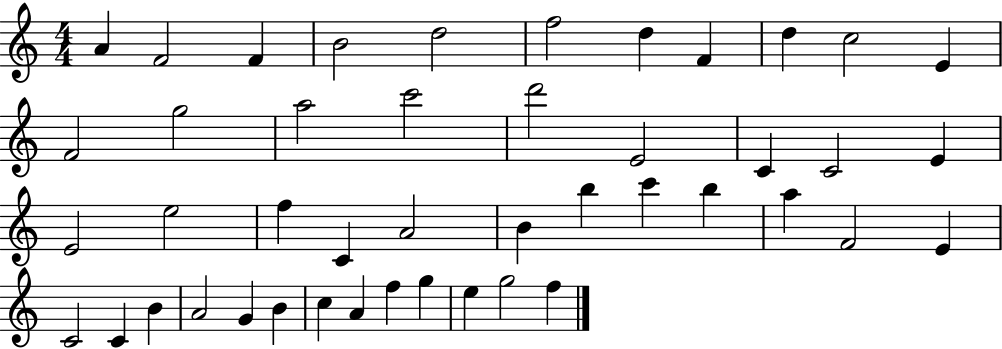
A4/q F4/h F4/q B4/h D5/h F5/h D5/q F4/q D5/q C5/h E4/q F4/h G5/h A5/h C6/h D6/h E4/h C4/q C4/h E4/q E4/h E5/h F5/q C4/q A4/h B4/q B5/q C6/q B5/q A5/q F4/h E4/q C4/h C4/q B4/q A4/h G4/q B4/q C5/q A4/q F5/q G5/q E5/q G5/h F5/q